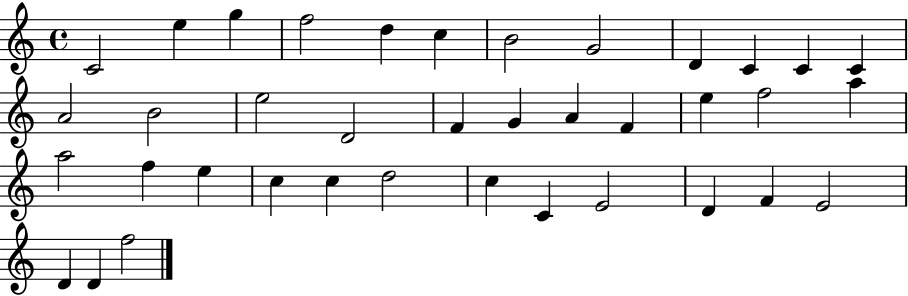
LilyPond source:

{
  \clef treble
  \time 4/4
  \defaultTimeSignature
  \key c \major
  c'2 e''4 g''4 | f''2 d''4 c''4 | b'2 g'2 | d'4 c'4 c'4 c'4 | \break a'2 b'2 | e''2 d'2 | f'4 g'4 a'4 f'4 | e''4 f''2 a''4 | \break a''2 f''4 e''4 | c''4 c''4 d''2 | c''4 c'4 e'2 | d'4 f'4 e'2 | \break d'4 d'4 f''2 | \bar "|."
}